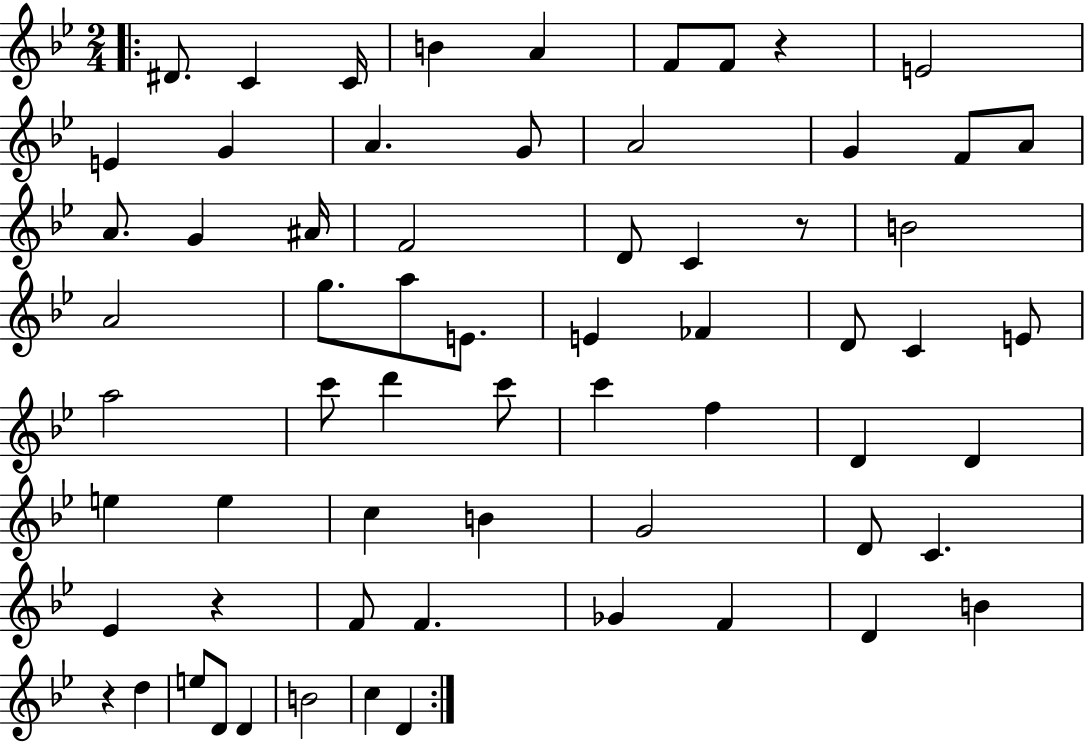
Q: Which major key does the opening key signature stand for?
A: Bb major